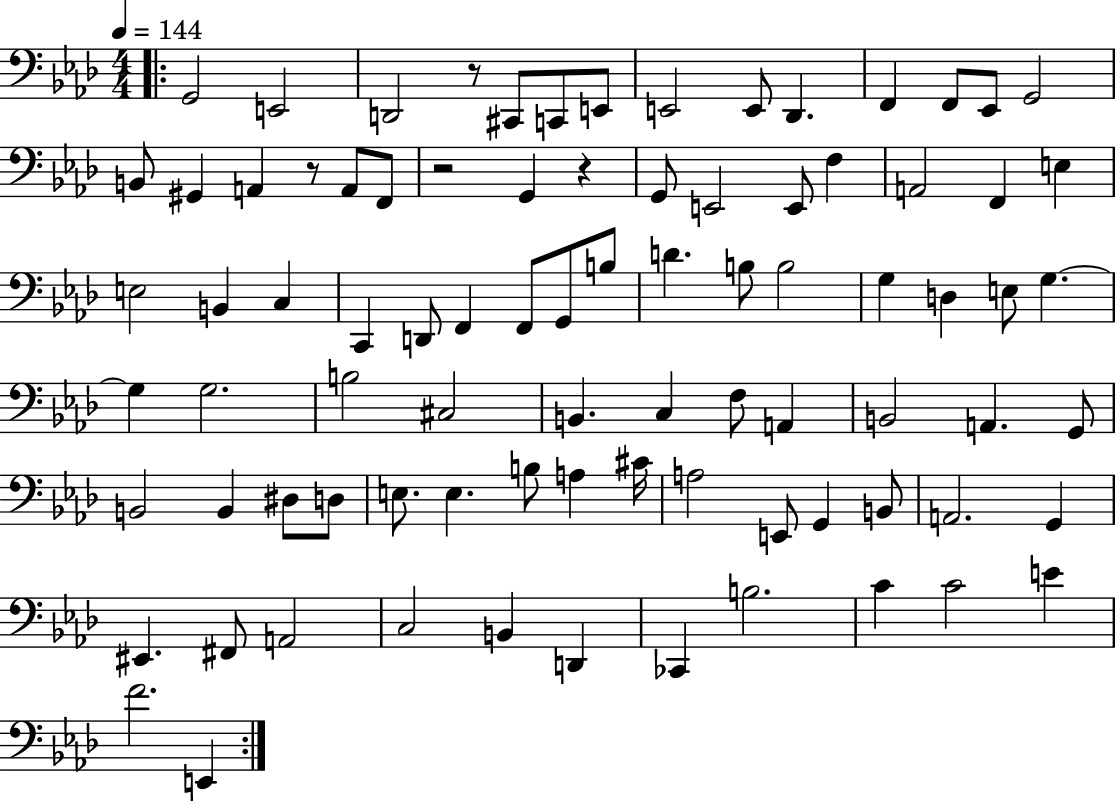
G2/h E2/h D2/h R/e C#2/e C2/e E2/e E2/h E2/e Db2/q. F2/q F2/e Eb2/e G2/h B2/e G#2/q A2/q R/e A2/e F2/e R/h G2/q R/q G2/e E2/h E2/e F3/q A2/h F2/q E3/q E3/h B2/q C3/q C2/q D2/e F2/q F2/e G2/e B3/e D4/q. B3/e B3/h G3/q D3/q E3/e G3/q. G3/q G3/h. B3/h C#3/h B2/q. C3/q F3/e A2/q B2/h A2/q. G2/e B2/h B2/q D#3/e D3/e E3/e. E3/q. B3/e A3/q C#4/s A3/h E2/e G2/q B2/e A2/h. G2/q E#2/q. F#2/e A2/h C3/h B2/q D2/q Cb2/q B3/h. C4/q C4/h E4/q F4/h. E2/q